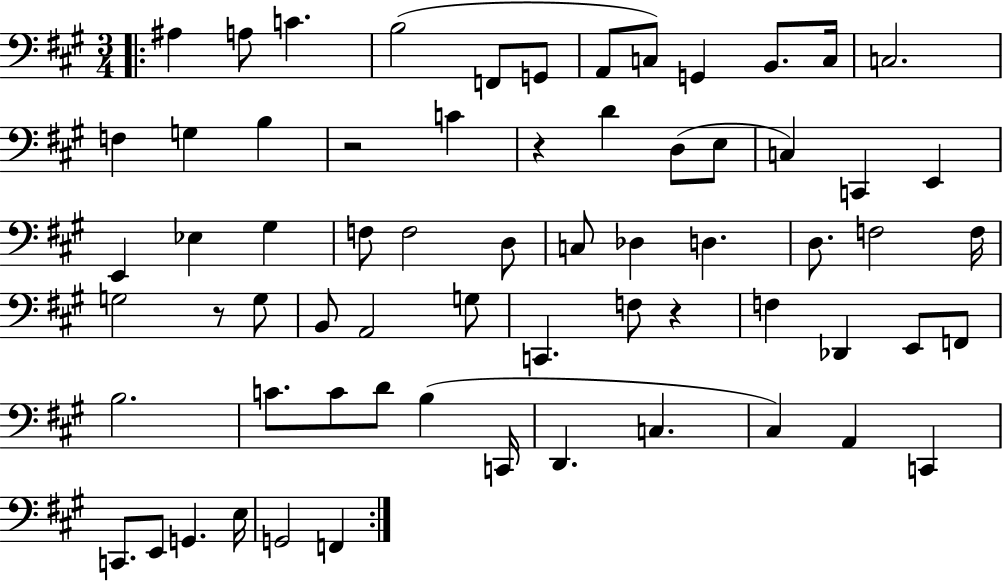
X:1
T:
M:3/4
L:1/8
K:A clef=bass
|: ^A,2 =A, =C3 | (B,4 =F,, =G,, | A,, =C,) =G,,2 B,,3/2 =C,/2 | =C,6 |
=F,2 =G,2 B,2 | z4 =C2 | z2 D2 (D, E, | =C,2) =C,,2 E,,2 |
E,,2 _E,2 G,2 | =F, =F,4 D, | =C, _D,2 =D,3 | D,3/2 =F,4 =F,/2 |
=G,4 z =G, | B,, A,,4 =G, | =C,,3 =F, z2 | =F,2 _D,,2 E,, =F,, |
B,6 | =C3/2 =C D (B,2 =C,,/2 | D,,3 =C,3 | C,2) A,,2 =C,,2 |
=C,,3/2 E,, =G,,3 E,/2 | =G,,4 =F,,2 :|